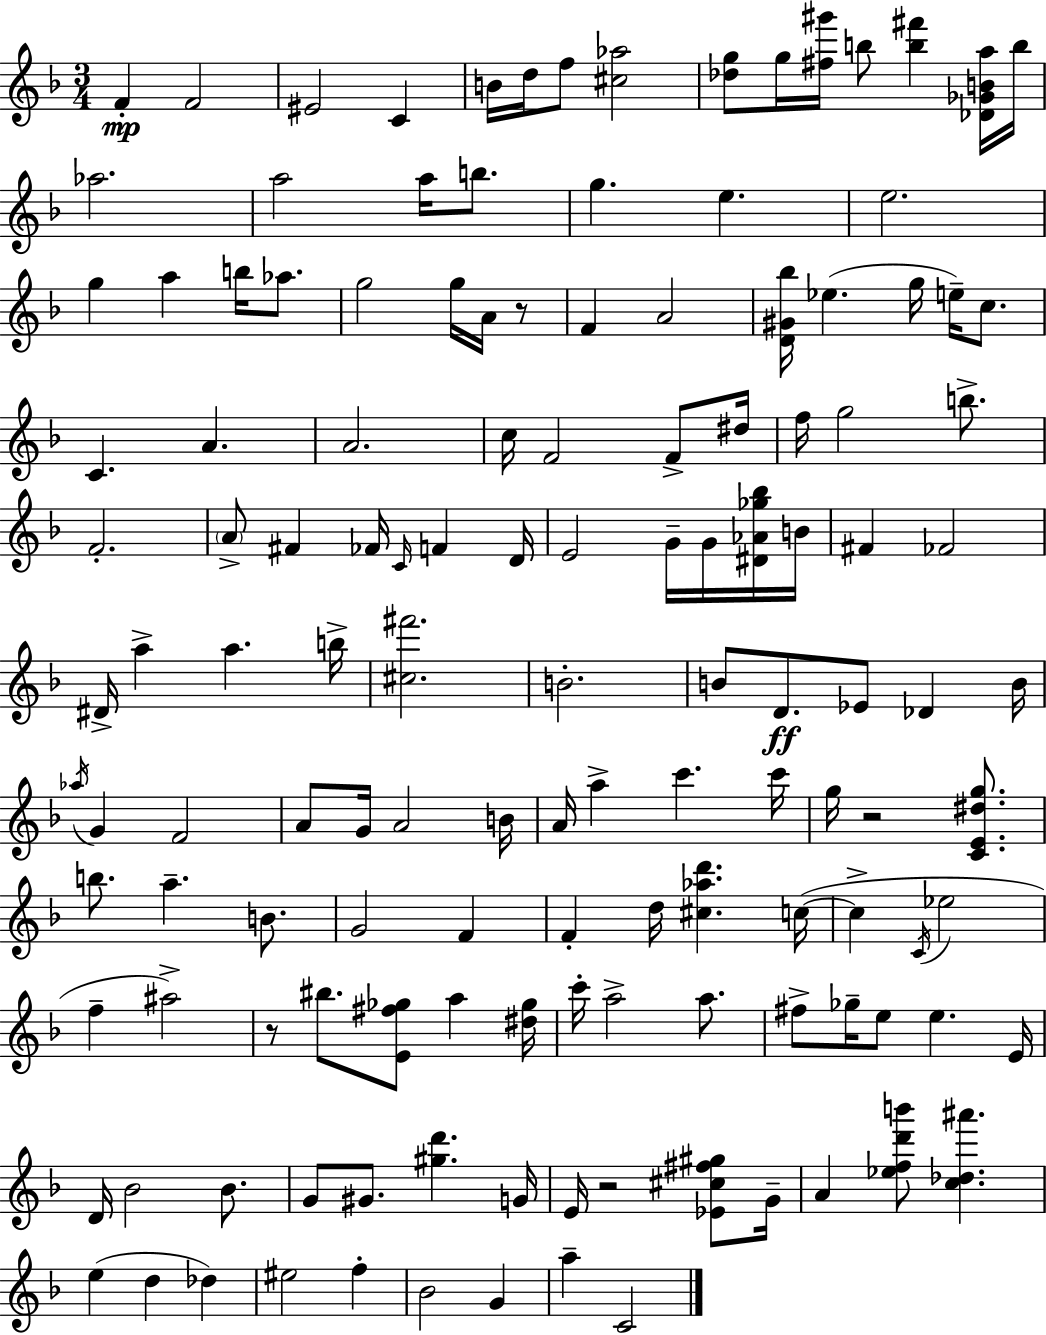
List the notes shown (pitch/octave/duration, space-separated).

F4/q F4/h E#4/h C4/q B4/s D5/s F5/e [C#5,Ab5]/h [Db5,G5]/e G5/s [F#5,G#6]/s B5/e [B5,F#6]/q [Db4,Gb4,B4,A5]/s B5/s Ab5/h. A5/h A5/s B5/e. G5/q. E5/q. E5/h. G5/q A5/q B5/s Ab5/e. G5/h G5/s A4/s R/e F4/q A4/h [D4,G#4,Bb5]/s Eb5/q. G5/s E5/s C5/e. C4/q. A4/q. A4/h. C5/s F4/h F4/e D#5/s F5/s G5/h B5/e. F4/h. A4/e F#4/q Fb4/s {C4/s} F4/q D4/s E4/h G4/s G4/s [D#4,Ab4,Gb5,Bb5]/s B4/s F#4/q Fb4/h D#4/s A5/q A5/q. B5/s [C#5,F#6]/h. B4/h. B4/e D4/e. Eb4/e Db4/q B4/s {Ab5/s} G4/q F4/h A4/e G4/s A4/h B4/s A4/s A5/q C6/q. C6/s G5/s R/h [C4,E4,D#5,G5]/e. B5/e. A5/q. B4/e. G4/h F4/q F4/q D5/s [C#5,Ab5,D6]/q. C5/s C5/q {C4/s} Eb5/h F5/q A#5/h R/e B#5/e. [E4,F#5,Gb5]/e A5/q [D#5,Gb5]/s C6/s A5/h A5/e. F#5/e Gb5/s E5/e E5/q. E4/s D4/s Bb4/h Bb4/e. G4/e G#4/e. [G#5,D6]/q. G4/s E4/s R/h [Eb4,C#5,F#5,G#5]/e G4/s A4/q [Eb5,F5,D6,B6]/e [C5,Db5,A#6]/q. E5/q D5/q Db5/q E#5/h F5/q Bb4/h G4/q A5/q C4/h